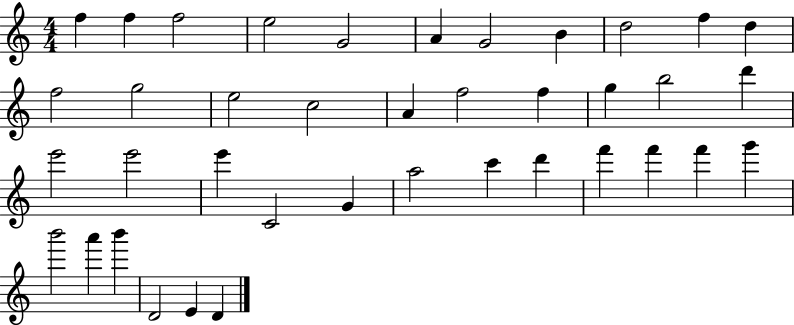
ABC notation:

X:1
T:
M:4/4
L:1/8
K:C
f2 f2 f4 | e4 G4 | A2 G4 B2 | d4 f2 d2 |
f4 g4 | e4 c4 | A2 f4 f2 | g2 b4 d'2 |
e'4 e'4 | e'2 C4 G2 | a4 c'2 d'2 | f'2 f'2 f'2 g'2 |
b'4 a'2 b'2 | D4 E2 D2 |]